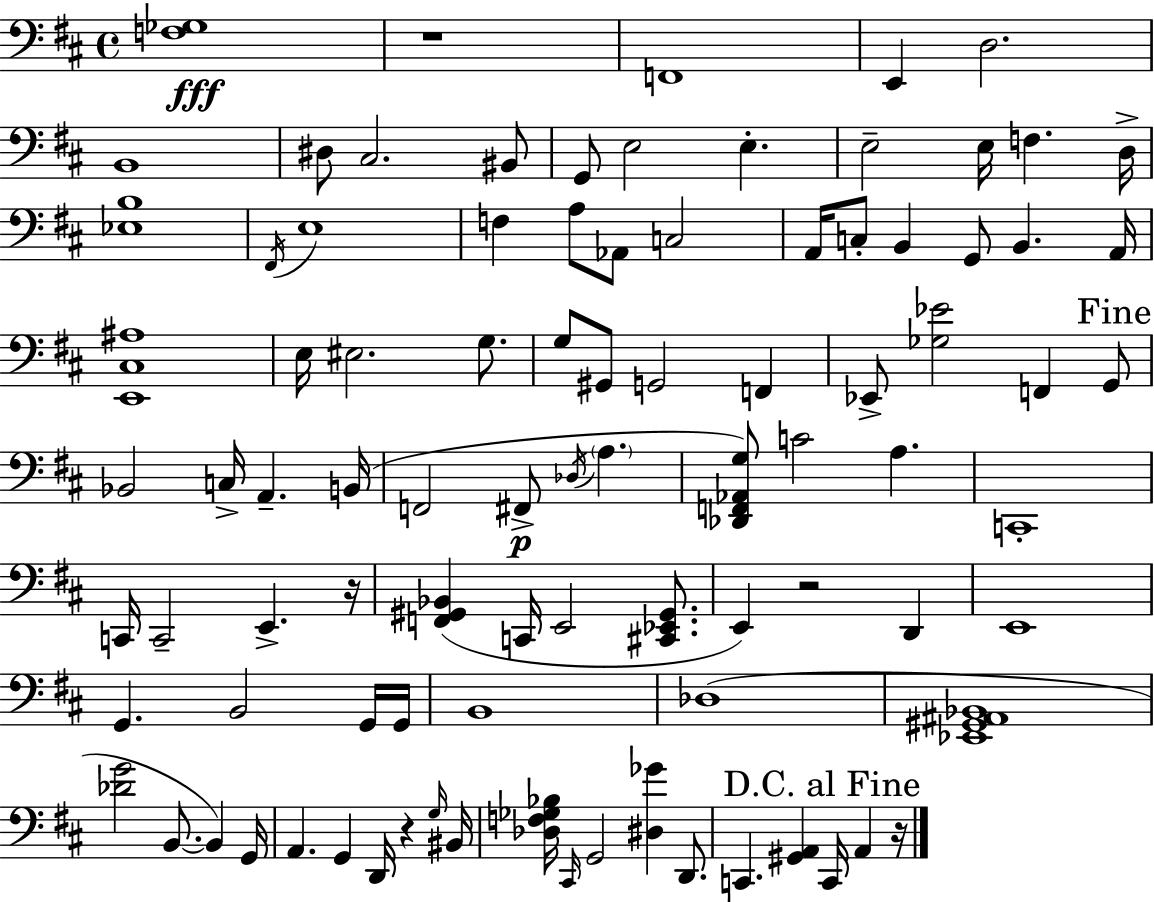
[F3,Gb3]/w R/w F2/w E2/q D3/h. B2/w D#3/e C#3/h. B#2/e G2/e E3/h E3/q. E3/h E3/s F3/q. D3/s [Eb3,B3]/w {F#2/s} E3/w F3/q A3/e Ab2/e C3/h A2/s C3/e B2/q G2/e B2/q. A2/s [E2,C#3,A#3]/w E3/s E#3/h. G3/e. G3/e G#2/e G2/h F2/q Eb2/e [Gb3,Eb4]/h F2/q G2/e Bb2/h C3/s A2/q. B2/s F2/h F#2/e {Db3/s} A3/q. [Db2,F2,Ab2,G3]/e C4/h A3/q. C2/w C2/s C2/h E2/q. R/s [F2,G#2,Bb2]/q C2/s E2/h [C#2,Eb2,G#2]/e. E2/q R/h D2/q E2/w G2/q. B2/h G2/s G2/s B2/w Db3/w [Eb2,G#2,A#2,Bb2]/w [Db4,G4]/h B2/e. B2/q G2/s A2/q. G2/q D2/s R/q {G3/s} B#2/s [Db3,F3,Gb3,Bb3]/s {C#2/s} G2/h [D#3,Gb4]/q D2/e. C2/q. [G#2,A2]/q C2/s A2/q R/s